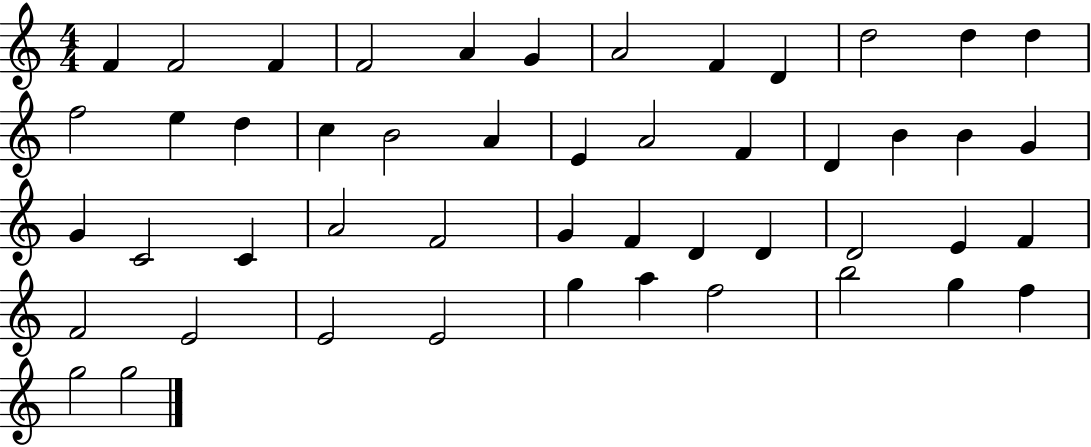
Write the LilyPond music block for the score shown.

{
  \clef treble
  \numericTimeSignature
  \time 4/4
  \key c \major
  f'4 f'2 f'4 | f'2 a'4 g'4 | a'2 f'4 d'4 | d''2 d''4 d''4 | \break f''2 e''4 d''4 | c''4 b'2 a'4 | e'4 a'2 f'4 | d'4 b'4 b'4 g'4 | \break g'4 c'2 c'4 | a'2 f'2 | g'4 f'4 d'4 d'4 | d'2 e'4 f'4 | \break f'2 e'2 | e'2 e'2 | g''4 a''4 f''2 | b''2 g''4 f''4 | \break g''2 g''2 | \bar "|."
}